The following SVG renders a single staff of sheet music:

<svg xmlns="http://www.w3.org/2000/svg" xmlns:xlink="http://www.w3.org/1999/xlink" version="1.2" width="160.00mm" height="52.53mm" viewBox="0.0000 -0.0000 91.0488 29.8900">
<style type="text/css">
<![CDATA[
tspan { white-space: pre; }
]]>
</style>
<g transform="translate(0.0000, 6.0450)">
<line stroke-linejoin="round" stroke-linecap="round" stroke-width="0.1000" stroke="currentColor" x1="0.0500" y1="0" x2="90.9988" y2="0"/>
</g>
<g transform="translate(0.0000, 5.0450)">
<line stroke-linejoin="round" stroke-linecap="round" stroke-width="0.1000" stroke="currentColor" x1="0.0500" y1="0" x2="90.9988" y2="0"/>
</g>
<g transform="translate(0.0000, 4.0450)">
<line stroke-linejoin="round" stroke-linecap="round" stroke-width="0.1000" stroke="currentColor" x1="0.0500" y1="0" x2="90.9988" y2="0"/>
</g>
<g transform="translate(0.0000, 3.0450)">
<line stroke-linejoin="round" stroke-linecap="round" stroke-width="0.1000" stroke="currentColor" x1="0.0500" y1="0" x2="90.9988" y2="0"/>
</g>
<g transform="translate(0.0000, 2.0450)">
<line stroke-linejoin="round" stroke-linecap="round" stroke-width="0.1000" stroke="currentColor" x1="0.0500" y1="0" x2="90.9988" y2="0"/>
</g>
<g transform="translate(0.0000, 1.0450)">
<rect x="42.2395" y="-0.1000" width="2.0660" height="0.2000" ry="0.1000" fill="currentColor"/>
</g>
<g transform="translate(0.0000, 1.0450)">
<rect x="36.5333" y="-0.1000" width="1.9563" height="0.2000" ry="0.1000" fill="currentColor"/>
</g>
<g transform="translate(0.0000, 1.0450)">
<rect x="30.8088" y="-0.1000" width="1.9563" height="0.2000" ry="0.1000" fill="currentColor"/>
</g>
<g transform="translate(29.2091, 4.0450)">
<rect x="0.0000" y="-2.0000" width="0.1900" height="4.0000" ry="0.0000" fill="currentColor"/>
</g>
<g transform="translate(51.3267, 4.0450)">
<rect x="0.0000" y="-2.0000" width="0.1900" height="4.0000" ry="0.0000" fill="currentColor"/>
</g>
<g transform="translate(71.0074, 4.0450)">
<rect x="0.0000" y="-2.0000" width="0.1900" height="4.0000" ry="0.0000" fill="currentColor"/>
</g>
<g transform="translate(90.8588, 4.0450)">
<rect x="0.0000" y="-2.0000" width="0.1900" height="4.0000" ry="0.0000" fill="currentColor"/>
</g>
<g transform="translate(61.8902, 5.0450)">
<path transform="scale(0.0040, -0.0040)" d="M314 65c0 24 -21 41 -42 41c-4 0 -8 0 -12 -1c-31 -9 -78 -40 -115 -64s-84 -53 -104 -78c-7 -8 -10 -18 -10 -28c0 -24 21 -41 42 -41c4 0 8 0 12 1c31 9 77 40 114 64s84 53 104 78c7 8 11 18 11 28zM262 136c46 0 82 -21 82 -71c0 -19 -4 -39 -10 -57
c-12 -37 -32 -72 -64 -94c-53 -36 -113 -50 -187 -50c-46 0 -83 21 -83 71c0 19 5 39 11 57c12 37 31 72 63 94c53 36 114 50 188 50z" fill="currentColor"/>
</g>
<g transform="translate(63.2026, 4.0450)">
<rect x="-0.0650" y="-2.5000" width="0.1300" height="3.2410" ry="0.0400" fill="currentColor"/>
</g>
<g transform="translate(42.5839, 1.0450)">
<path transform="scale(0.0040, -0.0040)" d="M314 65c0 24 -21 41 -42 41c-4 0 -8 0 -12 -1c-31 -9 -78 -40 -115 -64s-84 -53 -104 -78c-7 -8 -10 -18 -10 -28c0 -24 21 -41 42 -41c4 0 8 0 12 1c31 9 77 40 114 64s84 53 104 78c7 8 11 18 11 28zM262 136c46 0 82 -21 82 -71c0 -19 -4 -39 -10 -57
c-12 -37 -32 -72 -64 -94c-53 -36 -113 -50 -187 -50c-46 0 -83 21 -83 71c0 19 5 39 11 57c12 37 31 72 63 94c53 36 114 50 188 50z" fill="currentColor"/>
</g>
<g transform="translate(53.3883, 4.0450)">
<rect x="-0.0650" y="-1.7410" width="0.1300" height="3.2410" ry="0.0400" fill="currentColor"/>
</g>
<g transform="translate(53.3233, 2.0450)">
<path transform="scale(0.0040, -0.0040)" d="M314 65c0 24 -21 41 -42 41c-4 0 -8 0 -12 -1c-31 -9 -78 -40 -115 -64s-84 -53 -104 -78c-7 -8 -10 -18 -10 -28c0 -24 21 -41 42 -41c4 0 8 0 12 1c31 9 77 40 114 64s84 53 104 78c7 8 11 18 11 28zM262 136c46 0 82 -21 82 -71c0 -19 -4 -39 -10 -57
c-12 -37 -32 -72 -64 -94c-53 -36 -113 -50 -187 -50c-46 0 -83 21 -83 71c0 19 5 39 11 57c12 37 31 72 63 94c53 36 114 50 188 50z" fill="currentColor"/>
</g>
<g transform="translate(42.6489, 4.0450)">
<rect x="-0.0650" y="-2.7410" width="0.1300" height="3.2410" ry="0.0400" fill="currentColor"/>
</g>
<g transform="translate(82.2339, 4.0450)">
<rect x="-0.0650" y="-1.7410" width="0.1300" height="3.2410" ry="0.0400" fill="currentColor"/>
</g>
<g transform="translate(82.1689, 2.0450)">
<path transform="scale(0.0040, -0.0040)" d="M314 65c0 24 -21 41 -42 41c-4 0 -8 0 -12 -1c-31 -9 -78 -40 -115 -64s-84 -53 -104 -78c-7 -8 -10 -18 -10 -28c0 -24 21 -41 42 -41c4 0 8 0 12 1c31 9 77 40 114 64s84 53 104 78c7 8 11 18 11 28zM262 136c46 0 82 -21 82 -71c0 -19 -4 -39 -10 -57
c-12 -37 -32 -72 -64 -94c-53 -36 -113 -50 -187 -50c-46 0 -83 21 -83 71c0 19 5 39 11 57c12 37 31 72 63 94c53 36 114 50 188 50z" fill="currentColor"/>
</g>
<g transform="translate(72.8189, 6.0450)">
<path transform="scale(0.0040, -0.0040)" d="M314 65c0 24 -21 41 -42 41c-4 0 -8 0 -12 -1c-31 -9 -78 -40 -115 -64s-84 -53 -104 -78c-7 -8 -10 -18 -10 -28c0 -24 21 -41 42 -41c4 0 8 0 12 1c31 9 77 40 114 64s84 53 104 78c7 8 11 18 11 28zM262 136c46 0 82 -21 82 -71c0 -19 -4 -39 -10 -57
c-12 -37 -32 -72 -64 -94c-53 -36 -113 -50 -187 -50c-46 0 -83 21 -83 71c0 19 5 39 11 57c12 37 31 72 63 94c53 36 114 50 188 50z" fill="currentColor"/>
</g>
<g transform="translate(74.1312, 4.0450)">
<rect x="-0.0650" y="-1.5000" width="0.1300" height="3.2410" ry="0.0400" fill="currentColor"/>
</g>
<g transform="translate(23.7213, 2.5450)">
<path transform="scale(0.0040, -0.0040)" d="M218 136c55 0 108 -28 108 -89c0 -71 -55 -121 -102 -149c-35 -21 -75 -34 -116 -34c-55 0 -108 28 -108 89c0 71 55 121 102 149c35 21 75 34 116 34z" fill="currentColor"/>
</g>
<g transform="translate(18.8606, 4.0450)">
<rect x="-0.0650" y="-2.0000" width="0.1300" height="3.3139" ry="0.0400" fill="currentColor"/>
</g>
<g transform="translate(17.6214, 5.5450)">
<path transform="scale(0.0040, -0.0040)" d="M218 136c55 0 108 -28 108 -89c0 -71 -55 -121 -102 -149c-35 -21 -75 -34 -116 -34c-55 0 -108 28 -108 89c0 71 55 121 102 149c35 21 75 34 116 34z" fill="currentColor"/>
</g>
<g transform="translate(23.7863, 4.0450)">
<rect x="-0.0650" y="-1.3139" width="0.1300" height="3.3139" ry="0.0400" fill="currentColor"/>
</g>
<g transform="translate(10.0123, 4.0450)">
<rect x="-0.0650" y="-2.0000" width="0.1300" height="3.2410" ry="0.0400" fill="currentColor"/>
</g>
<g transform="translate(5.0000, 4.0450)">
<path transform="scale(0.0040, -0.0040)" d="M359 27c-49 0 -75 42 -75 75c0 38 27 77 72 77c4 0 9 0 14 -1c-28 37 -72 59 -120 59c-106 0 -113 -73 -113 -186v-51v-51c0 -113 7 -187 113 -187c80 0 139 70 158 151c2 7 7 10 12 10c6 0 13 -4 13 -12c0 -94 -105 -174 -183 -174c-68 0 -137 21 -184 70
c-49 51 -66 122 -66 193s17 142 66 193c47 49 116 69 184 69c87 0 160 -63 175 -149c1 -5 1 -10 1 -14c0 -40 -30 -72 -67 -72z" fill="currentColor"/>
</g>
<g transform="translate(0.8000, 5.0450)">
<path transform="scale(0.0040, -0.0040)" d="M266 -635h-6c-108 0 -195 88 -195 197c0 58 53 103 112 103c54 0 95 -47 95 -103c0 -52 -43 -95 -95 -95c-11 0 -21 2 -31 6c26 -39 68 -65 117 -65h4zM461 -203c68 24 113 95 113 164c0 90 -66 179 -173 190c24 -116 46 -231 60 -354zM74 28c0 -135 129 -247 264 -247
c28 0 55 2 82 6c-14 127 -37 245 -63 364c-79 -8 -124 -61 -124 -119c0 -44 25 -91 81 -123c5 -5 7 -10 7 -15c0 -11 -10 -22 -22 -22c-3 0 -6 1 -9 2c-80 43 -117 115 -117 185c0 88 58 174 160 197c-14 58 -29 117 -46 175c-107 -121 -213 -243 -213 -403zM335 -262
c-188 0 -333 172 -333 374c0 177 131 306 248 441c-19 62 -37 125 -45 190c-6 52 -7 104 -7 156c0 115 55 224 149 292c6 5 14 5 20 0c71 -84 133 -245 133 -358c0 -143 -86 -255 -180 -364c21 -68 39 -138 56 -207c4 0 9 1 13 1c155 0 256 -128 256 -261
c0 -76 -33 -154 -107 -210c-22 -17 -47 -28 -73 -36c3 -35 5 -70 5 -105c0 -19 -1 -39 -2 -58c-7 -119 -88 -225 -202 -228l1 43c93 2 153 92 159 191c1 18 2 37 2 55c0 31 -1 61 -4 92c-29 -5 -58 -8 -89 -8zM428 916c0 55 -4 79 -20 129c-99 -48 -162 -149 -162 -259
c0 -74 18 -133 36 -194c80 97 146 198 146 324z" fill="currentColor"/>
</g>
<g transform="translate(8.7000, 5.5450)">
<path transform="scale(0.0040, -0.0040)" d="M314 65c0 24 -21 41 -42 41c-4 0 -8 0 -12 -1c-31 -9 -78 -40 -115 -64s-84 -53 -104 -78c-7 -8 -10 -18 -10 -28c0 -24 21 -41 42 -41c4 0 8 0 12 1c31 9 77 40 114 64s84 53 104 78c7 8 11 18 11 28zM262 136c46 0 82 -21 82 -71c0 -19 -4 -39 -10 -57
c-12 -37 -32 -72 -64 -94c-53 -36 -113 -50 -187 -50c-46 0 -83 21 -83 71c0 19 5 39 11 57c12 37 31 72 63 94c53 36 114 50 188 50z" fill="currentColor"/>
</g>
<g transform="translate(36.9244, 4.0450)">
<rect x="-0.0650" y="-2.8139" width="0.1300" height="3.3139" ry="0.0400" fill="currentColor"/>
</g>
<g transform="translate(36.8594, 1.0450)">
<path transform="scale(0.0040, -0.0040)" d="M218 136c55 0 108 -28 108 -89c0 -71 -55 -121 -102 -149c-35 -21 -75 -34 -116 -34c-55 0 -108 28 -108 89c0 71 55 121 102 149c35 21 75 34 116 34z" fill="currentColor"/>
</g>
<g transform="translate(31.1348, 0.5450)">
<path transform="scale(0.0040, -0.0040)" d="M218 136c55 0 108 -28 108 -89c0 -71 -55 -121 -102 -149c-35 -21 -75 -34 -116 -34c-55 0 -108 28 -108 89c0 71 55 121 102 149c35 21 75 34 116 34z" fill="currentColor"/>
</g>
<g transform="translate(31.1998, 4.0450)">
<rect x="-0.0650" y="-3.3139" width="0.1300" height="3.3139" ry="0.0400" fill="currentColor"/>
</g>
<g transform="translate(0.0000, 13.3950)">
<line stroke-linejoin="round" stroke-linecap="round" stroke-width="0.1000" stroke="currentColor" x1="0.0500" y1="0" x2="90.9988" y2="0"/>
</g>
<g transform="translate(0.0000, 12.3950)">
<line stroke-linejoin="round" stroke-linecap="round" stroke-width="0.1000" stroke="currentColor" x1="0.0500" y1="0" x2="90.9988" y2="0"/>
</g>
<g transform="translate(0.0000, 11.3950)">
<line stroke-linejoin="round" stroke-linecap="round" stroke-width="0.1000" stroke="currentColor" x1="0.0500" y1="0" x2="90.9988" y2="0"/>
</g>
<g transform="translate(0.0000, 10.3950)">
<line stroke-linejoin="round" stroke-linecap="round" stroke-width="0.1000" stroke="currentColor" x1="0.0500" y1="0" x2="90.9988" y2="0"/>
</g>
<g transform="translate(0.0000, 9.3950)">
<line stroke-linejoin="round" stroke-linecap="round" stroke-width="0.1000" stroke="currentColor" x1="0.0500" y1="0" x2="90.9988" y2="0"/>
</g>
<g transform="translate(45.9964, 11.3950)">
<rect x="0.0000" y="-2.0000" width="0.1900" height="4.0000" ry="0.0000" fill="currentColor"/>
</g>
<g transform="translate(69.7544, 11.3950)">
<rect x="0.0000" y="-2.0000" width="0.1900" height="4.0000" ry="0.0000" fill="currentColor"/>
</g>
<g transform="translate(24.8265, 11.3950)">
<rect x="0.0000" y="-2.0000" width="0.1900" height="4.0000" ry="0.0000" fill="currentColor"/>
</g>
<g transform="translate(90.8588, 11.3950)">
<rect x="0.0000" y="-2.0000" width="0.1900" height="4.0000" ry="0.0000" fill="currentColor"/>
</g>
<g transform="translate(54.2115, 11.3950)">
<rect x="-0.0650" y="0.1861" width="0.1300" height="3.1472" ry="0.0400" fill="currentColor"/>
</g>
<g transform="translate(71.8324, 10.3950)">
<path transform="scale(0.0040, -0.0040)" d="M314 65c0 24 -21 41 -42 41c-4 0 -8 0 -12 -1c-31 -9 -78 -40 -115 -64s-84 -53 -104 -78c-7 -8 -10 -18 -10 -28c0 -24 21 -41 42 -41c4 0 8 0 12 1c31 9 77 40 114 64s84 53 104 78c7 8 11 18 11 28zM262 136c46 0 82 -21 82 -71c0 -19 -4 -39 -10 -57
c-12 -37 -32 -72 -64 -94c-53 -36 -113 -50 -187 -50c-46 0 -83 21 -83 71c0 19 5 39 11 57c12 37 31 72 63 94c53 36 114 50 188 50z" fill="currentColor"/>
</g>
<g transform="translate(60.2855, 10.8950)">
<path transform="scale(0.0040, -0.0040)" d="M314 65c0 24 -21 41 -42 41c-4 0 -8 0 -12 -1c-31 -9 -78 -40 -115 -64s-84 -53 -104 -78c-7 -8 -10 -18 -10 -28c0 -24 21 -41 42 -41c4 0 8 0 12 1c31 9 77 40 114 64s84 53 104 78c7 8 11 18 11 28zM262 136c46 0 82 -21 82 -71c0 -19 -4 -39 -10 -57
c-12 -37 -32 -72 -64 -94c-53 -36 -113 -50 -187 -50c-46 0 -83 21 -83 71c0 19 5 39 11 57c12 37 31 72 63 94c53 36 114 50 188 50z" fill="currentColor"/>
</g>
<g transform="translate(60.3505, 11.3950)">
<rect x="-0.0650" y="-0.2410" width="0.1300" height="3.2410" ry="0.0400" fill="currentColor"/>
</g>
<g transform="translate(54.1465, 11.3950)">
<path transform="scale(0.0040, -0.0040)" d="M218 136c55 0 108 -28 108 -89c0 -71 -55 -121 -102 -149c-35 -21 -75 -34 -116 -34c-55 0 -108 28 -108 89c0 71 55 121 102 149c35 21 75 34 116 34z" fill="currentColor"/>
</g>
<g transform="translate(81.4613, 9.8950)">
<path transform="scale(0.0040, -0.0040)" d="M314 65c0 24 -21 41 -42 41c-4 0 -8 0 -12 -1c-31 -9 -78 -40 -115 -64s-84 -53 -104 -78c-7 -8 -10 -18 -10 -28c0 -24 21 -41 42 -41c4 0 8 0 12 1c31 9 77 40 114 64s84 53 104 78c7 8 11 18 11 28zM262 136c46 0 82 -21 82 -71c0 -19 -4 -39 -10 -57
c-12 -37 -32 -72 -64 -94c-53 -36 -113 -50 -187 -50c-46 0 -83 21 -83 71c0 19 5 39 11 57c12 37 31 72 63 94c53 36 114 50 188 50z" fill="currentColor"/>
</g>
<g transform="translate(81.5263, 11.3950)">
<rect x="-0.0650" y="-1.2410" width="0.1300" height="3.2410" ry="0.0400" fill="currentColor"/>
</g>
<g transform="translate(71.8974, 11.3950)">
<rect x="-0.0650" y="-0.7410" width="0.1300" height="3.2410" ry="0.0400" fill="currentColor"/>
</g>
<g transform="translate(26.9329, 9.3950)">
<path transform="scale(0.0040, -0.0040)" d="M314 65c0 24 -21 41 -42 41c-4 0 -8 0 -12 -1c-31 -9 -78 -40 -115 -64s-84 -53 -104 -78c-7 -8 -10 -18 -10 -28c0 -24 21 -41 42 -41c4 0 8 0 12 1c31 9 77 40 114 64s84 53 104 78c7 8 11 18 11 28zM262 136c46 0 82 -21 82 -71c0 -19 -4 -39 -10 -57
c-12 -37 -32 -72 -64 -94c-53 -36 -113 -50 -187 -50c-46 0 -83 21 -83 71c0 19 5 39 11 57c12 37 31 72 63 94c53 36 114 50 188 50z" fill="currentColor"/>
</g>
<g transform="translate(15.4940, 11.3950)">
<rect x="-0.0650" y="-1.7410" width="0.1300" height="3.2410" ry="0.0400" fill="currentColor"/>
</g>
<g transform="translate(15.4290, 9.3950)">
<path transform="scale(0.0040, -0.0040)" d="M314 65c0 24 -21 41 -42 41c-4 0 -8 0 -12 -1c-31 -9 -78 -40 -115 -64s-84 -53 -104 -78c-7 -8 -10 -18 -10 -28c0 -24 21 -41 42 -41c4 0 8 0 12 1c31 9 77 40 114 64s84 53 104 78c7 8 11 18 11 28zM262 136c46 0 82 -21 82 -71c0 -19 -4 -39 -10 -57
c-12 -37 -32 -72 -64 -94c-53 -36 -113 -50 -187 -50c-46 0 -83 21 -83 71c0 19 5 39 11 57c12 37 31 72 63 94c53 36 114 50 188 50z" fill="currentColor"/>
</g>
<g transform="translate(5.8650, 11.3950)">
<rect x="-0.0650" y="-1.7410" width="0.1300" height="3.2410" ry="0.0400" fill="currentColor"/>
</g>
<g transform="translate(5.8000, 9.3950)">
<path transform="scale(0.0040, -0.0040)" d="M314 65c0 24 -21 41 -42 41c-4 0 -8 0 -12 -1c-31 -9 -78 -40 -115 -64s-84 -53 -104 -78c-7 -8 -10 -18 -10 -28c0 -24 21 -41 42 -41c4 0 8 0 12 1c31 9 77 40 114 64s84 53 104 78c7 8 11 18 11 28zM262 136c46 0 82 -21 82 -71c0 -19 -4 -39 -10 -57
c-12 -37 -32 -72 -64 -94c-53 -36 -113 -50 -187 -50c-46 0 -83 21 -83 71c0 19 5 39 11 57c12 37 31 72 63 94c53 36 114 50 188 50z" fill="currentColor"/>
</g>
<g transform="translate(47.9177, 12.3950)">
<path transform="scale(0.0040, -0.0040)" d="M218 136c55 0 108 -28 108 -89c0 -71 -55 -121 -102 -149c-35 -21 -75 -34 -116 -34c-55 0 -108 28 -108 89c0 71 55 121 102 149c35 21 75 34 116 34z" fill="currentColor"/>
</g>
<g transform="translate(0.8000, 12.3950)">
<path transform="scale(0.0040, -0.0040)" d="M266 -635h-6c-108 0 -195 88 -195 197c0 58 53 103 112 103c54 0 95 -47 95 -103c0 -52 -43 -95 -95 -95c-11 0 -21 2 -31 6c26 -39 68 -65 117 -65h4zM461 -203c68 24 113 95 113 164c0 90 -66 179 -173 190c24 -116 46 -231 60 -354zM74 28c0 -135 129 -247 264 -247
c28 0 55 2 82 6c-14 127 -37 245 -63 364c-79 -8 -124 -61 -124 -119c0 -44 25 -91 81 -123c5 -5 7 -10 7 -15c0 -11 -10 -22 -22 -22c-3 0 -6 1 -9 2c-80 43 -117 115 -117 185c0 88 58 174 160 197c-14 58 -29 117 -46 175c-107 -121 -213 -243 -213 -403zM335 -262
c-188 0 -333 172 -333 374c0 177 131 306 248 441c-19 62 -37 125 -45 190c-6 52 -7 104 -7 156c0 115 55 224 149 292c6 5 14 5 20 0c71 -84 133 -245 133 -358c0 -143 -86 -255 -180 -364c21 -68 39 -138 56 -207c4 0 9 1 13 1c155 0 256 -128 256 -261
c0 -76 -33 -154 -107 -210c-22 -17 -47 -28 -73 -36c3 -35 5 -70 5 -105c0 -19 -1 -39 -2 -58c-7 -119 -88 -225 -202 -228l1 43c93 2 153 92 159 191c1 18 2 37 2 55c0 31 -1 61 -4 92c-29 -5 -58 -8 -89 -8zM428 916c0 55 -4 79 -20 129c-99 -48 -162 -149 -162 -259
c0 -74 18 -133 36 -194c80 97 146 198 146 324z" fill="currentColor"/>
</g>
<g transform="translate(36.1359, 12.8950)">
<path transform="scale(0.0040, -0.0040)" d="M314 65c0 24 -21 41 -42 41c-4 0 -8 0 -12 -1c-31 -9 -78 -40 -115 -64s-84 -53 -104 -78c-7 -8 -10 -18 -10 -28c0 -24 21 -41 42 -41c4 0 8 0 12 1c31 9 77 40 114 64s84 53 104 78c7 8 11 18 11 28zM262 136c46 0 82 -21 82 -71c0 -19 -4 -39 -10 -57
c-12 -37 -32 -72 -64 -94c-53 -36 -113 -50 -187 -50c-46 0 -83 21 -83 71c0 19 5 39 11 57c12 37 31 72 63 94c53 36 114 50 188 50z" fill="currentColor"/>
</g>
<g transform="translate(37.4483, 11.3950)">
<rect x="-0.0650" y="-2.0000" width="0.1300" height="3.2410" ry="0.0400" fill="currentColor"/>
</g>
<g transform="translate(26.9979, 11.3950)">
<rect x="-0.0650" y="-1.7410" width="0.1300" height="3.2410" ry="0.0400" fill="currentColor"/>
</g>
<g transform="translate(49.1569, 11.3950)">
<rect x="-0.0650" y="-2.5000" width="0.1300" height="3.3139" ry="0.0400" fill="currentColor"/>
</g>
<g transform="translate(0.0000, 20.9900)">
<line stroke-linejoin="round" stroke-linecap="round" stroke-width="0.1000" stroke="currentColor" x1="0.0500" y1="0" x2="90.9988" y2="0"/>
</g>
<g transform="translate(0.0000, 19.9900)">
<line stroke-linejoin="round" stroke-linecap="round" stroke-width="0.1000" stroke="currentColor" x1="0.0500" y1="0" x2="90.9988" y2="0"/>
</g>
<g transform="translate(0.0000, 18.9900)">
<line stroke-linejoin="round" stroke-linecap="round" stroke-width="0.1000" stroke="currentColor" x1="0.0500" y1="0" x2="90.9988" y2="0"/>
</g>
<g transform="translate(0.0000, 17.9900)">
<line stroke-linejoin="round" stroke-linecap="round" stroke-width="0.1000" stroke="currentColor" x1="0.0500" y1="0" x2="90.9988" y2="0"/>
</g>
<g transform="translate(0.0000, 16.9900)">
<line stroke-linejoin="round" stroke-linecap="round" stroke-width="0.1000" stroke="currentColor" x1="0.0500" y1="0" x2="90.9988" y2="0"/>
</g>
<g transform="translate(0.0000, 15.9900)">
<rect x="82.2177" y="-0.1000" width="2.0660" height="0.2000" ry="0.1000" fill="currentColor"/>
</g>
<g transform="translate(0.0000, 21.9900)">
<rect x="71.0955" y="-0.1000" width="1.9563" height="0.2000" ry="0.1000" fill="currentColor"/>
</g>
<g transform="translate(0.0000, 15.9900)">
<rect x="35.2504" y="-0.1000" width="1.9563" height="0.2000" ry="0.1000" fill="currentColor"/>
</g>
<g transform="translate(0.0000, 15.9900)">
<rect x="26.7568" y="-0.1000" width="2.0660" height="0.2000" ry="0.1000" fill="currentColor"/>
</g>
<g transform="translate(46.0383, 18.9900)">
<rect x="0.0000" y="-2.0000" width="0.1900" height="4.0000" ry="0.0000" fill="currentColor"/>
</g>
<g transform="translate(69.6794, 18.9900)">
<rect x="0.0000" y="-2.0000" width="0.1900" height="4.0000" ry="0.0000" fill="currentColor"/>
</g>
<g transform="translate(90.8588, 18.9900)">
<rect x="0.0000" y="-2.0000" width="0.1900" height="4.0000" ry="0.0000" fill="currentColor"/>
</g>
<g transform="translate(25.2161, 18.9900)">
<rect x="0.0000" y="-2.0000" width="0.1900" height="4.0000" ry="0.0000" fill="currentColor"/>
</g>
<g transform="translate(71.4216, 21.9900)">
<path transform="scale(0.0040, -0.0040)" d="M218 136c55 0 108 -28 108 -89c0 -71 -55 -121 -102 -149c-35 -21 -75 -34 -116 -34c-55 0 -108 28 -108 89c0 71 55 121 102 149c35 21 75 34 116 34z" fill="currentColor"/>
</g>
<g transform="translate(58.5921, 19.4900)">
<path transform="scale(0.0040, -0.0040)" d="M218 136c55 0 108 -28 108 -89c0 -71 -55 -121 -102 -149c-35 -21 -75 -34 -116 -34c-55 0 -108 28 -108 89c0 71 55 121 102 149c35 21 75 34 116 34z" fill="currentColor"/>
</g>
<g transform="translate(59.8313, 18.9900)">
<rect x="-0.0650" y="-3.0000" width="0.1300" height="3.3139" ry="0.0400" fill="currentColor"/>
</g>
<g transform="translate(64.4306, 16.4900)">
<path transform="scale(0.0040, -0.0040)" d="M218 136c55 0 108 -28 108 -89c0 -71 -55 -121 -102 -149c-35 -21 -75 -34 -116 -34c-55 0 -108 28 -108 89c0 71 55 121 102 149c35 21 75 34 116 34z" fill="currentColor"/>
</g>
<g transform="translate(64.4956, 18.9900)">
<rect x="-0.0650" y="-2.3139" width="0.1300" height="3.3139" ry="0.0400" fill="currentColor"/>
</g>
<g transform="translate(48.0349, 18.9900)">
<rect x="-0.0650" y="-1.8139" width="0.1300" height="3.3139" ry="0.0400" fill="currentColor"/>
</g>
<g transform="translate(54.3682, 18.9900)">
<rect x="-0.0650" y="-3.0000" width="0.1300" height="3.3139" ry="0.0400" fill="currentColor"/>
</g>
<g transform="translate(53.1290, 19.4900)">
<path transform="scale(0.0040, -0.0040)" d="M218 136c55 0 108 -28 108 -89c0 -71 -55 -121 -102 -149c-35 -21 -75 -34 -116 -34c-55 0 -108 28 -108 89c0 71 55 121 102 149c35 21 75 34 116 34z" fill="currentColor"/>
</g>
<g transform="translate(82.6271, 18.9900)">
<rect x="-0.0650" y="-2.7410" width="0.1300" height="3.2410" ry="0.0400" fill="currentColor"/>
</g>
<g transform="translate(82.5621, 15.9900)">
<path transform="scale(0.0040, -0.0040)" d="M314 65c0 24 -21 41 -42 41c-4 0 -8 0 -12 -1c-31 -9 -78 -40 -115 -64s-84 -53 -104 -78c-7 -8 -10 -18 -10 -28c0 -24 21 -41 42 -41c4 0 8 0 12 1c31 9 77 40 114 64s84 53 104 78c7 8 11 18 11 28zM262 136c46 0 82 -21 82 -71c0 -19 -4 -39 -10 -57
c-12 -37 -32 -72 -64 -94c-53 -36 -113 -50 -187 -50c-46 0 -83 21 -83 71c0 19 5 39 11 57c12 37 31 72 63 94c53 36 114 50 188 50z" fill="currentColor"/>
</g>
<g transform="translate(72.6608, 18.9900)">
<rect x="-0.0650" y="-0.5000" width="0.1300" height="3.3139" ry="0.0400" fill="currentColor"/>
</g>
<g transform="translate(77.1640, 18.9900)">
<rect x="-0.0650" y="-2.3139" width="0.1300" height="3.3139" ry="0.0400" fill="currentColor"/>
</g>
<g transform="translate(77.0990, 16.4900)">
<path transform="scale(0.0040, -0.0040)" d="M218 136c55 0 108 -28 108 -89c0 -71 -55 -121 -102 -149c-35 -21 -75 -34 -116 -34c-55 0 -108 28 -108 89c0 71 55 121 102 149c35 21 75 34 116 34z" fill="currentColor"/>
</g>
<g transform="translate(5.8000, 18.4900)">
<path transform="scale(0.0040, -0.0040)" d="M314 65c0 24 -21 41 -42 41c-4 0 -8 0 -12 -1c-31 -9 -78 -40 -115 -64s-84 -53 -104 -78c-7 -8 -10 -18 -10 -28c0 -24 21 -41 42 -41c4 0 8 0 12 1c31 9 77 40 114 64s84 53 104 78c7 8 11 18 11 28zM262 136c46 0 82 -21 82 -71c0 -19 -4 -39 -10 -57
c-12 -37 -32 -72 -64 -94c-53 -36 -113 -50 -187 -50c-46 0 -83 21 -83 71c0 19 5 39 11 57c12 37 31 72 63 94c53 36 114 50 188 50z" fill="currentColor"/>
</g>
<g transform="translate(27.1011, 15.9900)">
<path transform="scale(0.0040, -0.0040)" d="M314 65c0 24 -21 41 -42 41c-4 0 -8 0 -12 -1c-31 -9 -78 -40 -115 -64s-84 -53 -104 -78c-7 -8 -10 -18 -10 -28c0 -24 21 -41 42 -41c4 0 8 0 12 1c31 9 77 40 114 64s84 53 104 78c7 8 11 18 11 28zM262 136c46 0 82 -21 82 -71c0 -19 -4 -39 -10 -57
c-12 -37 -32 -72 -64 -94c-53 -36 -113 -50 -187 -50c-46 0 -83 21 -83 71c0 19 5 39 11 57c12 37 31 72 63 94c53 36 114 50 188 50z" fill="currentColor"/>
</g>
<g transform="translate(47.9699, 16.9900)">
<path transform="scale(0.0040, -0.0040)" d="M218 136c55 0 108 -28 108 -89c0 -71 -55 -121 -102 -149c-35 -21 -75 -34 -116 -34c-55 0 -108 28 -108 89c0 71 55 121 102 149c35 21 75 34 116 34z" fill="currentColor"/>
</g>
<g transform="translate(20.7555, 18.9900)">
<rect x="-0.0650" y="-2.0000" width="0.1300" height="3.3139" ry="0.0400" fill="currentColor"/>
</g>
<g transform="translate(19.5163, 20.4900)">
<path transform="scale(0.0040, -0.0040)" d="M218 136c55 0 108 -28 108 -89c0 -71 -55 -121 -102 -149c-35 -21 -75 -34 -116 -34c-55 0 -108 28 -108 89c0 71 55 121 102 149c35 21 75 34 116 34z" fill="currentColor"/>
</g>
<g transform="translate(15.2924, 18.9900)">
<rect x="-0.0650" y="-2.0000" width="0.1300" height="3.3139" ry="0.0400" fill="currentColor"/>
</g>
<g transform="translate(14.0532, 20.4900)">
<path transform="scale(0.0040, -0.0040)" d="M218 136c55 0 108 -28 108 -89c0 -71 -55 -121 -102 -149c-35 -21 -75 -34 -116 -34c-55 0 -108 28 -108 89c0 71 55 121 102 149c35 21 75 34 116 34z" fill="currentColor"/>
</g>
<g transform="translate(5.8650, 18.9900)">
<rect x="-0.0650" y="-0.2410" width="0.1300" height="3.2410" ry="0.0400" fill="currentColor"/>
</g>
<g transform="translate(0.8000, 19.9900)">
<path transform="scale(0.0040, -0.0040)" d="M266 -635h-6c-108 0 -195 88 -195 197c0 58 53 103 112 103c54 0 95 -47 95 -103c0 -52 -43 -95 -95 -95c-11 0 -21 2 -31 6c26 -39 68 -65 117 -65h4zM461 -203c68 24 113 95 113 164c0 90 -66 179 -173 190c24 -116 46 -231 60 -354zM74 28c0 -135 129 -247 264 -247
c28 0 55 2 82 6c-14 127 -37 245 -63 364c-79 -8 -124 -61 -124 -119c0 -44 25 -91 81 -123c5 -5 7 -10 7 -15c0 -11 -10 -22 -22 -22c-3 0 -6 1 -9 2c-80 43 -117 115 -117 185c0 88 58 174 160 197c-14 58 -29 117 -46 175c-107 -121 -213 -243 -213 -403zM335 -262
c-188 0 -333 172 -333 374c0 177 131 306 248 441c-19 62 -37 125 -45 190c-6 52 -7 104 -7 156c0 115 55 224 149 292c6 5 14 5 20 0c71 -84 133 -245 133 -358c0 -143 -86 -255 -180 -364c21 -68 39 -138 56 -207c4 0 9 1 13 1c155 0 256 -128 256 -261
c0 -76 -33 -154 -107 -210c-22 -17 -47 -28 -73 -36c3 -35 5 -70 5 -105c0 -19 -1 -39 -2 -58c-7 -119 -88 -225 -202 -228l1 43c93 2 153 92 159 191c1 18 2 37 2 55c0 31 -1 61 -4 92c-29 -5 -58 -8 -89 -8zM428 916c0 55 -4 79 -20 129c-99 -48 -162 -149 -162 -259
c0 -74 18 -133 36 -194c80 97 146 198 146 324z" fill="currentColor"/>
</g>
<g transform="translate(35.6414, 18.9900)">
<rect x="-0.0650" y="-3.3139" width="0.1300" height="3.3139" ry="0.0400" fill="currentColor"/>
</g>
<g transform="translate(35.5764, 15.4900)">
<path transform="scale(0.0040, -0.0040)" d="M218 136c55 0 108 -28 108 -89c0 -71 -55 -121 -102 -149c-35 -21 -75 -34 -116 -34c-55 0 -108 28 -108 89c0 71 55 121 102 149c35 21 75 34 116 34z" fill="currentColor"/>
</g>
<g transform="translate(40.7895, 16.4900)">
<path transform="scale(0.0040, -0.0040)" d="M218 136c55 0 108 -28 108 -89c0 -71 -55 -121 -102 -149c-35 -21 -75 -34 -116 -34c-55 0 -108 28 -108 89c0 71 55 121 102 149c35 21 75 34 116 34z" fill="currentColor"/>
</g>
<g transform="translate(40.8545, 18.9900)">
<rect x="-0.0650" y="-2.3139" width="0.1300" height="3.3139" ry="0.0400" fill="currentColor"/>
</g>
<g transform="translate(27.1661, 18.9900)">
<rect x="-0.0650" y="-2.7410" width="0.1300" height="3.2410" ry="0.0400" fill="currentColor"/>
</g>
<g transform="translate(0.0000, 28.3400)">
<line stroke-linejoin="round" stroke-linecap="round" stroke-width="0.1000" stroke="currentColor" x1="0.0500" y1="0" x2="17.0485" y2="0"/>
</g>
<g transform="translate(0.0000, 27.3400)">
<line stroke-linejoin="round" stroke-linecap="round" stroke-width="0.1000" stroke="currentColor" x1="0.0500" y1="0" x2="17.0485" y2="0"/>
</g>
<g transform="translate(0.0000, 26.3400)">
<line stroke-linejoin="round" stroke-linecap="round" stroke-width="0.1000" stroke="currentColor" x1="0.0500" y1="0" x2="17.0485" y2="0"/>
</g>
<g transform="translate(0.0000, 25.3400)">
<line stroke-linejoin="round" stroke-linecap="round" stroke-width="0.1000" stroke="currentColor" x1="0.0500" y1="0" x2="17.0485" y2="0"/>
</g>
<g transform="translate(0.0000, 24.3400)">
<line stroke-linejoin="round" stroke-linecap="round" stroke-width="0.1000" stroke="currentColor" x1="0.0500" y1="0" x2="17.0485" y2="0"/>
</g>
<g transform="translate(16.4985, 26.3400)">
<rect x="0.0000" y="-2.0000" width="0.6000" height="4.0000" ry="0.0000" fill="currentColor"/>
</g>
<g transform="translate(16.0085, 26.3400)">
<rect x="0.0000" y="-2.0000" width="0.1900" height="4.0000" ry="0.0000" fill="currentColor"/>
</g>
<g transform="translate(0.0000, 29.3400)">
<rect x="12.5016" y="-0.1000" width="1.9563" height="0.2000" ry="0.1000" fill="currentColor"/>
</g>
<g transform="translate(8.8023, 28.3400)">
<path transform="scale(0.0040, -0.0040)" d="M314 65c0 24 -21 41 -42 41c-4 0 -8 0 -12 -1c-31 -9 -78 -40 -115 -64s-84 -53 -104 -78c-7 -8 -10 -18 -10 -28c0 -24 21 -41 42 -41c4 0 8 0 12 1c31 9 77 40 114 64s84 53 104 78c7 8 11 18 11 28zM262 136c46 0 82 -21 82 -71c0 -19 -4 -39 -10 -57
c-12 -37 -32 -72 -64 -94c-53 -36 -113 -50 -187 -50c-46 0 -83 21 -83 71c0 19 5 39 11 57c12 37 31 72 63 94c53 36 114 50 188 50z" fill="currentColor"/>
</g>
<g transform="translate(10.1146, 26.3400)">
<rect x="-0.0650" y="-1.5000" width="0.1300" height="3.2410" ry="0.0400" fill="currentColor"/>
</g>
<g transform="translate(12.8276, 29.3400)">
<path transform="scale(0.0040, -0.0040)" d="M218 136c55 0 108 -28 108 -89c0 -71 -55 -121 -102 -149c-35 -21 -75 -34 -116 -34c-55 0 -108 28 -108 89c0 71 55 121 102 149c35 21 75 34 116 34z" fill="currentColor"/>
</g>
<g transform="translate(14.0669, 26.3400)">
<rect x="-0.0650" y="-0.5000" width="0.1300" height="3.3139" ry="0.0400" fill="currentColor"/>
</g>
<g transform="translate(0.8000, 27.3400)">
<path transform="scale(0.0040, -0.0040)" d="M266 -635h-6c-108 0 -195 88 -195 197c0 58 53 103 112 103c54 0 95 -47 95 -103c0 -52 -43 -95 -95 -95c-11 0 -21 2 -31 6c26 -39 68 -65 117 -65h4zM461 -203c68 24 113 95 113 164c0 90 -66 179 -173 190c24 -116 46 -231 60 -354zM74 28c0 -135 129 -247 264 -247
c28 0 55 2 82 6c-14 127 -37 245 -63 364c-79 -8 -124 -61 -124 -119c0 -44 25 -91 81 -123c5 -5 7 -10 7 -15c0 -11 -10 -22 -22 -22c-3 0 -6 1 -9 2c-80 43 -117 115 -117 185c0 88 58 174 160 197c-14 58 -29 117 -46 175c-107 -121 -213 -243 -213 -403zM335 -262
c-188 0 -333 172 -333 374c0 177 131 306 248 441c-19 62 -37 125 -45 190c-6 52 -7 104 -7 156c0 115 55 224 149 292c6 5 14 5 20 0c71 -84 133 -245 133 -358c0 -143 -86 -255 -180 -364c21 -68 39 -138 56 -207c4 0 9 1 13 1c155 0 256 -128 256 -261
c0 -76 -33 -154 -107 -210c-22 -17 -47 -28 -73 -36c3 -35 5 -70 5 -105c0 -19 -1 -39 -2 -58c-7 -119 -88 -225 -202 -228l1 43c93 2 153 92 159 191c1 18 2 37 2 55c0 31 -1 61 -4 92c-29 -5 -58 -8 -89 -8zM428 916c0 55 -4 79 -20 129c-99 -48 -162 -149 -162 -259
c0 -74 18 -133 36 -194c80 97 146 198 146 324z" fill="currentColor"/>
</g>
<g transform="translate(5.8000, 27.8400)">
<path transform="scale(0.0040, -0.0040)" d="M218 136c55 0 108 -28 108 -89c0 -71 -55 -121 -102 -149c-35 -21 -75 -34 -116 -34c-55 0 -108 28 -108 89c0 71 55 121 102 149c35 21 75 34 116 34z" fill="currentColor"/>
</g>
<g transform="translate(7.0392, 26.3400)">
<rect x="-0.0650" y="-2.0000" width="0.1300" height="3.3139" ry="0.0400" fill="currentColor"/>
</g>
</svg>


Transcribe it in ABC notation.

X:1
T:
M:C
L:1/8
K:C
F4 F2 e2 | b2 a2 a4 | f4 G4 | E4 f4 |
f4 f4 | f4 F4 | G2 B2 c4 | d4 e4 |
c4 F2 F2 | a4 b2 g2 | f2 A2 A2 g2 | C2 g2 a4 |
F2 E4 C2 |]